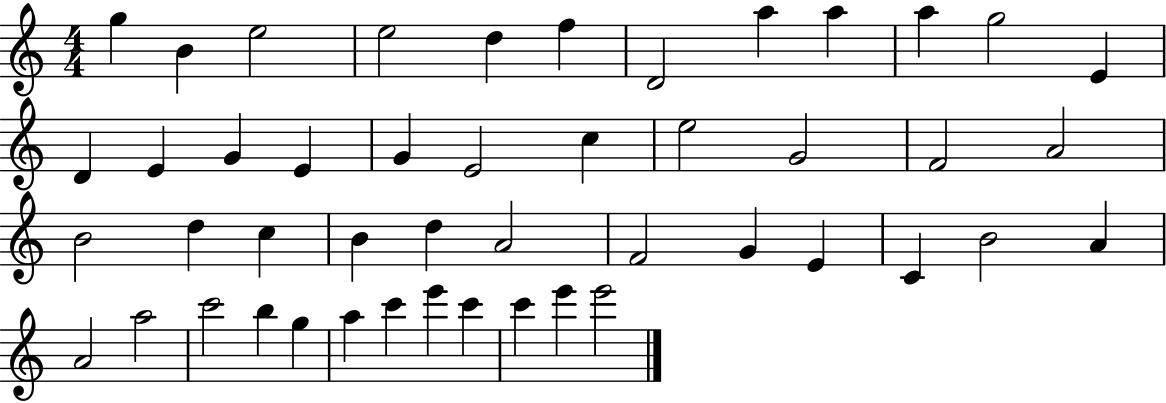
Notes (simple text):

G5/q B4/q E5/h E5/h D5/q F5/q D4/h A5/q A5/q A5/q G5/h E4/q D4/q E4/q G4/q E4/q G4/q E4/h C5/q E5/h G4/h F4/h A4/h B4/h D5/q C5/q B4/q D5/q A4/h F4/h G4/q E4/q C4/q B4/h A4/q A4/h A5/h C6/h B5/q G5/q A5/q C6/q E6/q C6/q C6/q E6/q E6/h